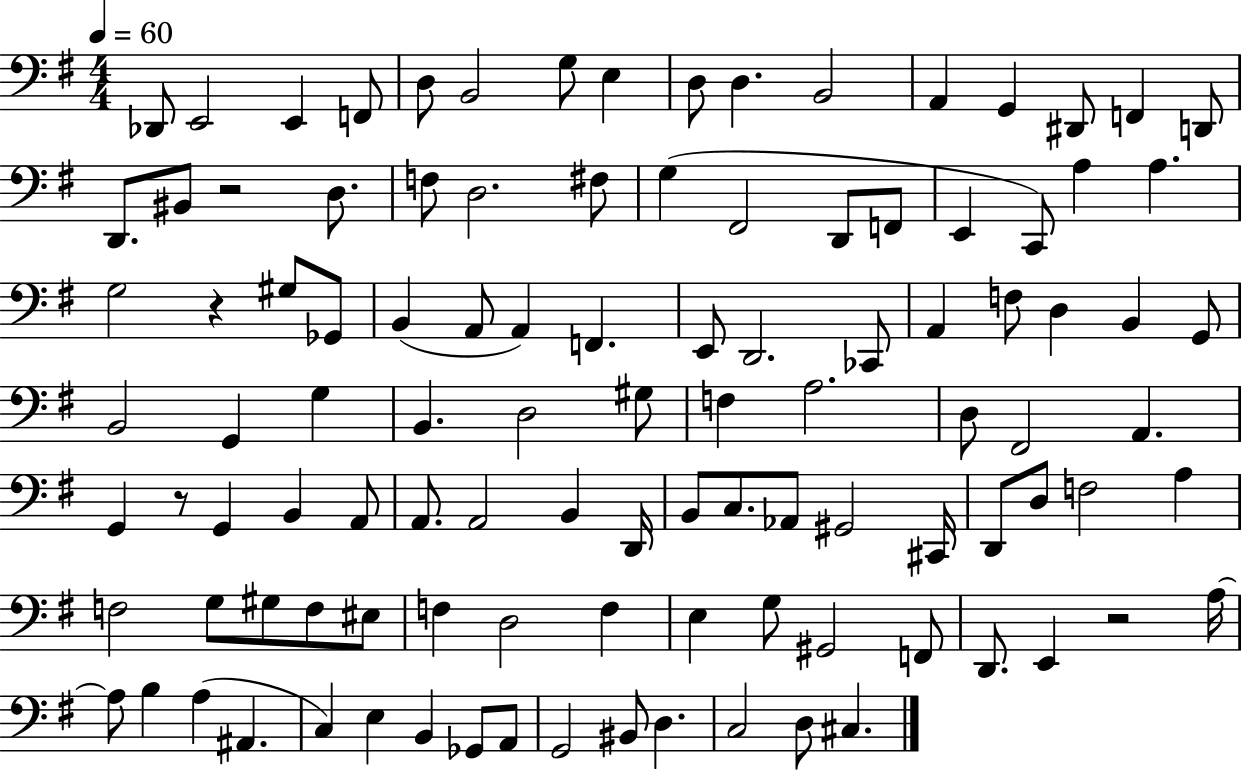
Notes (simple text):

Db2/e E2/h E2/q F2/e D3/e B2/h G3/e E3/q D3/e D3/q. B2/h A2/q G2/q D#2/e F2/q D2/e D2/e. B#2/e R/h D3/e. F3/e D3/h. F#3/e G3/q F#2/h D2/e F2/e E2/q C2/e A3/q A3/q. G3/h R/q G#3/e Gb2/e B2/q A2/e A2/q F2/q. E2/e D2/h. Cb2/e A2/q F3/e D3/q B2/q G2/e B2/h G2/q G3/q B2/q. D3/h G#3/e F3/q A3/h. D3/e F#2/h A2/q. G2/q R/e G2/q B2/q A2/e A2/e. A2/h B2/q D2/s B2/e C3/e. Ab2/e G#2/h C#2/s D2/e D3/e F3/h A3/q F3/h G3/e G#3/e F3/e E#3/e F3/q D3/h F3/q E3/q G3/e G#2/h F2/e D2/e. E2/q R/h A3/s A3/e B3/q A3/q A#2/q. C3/q E3/q B2/q Gb2/e A2/e G2/h B#2/e D3/q. C3/h D3/e C#3/q.